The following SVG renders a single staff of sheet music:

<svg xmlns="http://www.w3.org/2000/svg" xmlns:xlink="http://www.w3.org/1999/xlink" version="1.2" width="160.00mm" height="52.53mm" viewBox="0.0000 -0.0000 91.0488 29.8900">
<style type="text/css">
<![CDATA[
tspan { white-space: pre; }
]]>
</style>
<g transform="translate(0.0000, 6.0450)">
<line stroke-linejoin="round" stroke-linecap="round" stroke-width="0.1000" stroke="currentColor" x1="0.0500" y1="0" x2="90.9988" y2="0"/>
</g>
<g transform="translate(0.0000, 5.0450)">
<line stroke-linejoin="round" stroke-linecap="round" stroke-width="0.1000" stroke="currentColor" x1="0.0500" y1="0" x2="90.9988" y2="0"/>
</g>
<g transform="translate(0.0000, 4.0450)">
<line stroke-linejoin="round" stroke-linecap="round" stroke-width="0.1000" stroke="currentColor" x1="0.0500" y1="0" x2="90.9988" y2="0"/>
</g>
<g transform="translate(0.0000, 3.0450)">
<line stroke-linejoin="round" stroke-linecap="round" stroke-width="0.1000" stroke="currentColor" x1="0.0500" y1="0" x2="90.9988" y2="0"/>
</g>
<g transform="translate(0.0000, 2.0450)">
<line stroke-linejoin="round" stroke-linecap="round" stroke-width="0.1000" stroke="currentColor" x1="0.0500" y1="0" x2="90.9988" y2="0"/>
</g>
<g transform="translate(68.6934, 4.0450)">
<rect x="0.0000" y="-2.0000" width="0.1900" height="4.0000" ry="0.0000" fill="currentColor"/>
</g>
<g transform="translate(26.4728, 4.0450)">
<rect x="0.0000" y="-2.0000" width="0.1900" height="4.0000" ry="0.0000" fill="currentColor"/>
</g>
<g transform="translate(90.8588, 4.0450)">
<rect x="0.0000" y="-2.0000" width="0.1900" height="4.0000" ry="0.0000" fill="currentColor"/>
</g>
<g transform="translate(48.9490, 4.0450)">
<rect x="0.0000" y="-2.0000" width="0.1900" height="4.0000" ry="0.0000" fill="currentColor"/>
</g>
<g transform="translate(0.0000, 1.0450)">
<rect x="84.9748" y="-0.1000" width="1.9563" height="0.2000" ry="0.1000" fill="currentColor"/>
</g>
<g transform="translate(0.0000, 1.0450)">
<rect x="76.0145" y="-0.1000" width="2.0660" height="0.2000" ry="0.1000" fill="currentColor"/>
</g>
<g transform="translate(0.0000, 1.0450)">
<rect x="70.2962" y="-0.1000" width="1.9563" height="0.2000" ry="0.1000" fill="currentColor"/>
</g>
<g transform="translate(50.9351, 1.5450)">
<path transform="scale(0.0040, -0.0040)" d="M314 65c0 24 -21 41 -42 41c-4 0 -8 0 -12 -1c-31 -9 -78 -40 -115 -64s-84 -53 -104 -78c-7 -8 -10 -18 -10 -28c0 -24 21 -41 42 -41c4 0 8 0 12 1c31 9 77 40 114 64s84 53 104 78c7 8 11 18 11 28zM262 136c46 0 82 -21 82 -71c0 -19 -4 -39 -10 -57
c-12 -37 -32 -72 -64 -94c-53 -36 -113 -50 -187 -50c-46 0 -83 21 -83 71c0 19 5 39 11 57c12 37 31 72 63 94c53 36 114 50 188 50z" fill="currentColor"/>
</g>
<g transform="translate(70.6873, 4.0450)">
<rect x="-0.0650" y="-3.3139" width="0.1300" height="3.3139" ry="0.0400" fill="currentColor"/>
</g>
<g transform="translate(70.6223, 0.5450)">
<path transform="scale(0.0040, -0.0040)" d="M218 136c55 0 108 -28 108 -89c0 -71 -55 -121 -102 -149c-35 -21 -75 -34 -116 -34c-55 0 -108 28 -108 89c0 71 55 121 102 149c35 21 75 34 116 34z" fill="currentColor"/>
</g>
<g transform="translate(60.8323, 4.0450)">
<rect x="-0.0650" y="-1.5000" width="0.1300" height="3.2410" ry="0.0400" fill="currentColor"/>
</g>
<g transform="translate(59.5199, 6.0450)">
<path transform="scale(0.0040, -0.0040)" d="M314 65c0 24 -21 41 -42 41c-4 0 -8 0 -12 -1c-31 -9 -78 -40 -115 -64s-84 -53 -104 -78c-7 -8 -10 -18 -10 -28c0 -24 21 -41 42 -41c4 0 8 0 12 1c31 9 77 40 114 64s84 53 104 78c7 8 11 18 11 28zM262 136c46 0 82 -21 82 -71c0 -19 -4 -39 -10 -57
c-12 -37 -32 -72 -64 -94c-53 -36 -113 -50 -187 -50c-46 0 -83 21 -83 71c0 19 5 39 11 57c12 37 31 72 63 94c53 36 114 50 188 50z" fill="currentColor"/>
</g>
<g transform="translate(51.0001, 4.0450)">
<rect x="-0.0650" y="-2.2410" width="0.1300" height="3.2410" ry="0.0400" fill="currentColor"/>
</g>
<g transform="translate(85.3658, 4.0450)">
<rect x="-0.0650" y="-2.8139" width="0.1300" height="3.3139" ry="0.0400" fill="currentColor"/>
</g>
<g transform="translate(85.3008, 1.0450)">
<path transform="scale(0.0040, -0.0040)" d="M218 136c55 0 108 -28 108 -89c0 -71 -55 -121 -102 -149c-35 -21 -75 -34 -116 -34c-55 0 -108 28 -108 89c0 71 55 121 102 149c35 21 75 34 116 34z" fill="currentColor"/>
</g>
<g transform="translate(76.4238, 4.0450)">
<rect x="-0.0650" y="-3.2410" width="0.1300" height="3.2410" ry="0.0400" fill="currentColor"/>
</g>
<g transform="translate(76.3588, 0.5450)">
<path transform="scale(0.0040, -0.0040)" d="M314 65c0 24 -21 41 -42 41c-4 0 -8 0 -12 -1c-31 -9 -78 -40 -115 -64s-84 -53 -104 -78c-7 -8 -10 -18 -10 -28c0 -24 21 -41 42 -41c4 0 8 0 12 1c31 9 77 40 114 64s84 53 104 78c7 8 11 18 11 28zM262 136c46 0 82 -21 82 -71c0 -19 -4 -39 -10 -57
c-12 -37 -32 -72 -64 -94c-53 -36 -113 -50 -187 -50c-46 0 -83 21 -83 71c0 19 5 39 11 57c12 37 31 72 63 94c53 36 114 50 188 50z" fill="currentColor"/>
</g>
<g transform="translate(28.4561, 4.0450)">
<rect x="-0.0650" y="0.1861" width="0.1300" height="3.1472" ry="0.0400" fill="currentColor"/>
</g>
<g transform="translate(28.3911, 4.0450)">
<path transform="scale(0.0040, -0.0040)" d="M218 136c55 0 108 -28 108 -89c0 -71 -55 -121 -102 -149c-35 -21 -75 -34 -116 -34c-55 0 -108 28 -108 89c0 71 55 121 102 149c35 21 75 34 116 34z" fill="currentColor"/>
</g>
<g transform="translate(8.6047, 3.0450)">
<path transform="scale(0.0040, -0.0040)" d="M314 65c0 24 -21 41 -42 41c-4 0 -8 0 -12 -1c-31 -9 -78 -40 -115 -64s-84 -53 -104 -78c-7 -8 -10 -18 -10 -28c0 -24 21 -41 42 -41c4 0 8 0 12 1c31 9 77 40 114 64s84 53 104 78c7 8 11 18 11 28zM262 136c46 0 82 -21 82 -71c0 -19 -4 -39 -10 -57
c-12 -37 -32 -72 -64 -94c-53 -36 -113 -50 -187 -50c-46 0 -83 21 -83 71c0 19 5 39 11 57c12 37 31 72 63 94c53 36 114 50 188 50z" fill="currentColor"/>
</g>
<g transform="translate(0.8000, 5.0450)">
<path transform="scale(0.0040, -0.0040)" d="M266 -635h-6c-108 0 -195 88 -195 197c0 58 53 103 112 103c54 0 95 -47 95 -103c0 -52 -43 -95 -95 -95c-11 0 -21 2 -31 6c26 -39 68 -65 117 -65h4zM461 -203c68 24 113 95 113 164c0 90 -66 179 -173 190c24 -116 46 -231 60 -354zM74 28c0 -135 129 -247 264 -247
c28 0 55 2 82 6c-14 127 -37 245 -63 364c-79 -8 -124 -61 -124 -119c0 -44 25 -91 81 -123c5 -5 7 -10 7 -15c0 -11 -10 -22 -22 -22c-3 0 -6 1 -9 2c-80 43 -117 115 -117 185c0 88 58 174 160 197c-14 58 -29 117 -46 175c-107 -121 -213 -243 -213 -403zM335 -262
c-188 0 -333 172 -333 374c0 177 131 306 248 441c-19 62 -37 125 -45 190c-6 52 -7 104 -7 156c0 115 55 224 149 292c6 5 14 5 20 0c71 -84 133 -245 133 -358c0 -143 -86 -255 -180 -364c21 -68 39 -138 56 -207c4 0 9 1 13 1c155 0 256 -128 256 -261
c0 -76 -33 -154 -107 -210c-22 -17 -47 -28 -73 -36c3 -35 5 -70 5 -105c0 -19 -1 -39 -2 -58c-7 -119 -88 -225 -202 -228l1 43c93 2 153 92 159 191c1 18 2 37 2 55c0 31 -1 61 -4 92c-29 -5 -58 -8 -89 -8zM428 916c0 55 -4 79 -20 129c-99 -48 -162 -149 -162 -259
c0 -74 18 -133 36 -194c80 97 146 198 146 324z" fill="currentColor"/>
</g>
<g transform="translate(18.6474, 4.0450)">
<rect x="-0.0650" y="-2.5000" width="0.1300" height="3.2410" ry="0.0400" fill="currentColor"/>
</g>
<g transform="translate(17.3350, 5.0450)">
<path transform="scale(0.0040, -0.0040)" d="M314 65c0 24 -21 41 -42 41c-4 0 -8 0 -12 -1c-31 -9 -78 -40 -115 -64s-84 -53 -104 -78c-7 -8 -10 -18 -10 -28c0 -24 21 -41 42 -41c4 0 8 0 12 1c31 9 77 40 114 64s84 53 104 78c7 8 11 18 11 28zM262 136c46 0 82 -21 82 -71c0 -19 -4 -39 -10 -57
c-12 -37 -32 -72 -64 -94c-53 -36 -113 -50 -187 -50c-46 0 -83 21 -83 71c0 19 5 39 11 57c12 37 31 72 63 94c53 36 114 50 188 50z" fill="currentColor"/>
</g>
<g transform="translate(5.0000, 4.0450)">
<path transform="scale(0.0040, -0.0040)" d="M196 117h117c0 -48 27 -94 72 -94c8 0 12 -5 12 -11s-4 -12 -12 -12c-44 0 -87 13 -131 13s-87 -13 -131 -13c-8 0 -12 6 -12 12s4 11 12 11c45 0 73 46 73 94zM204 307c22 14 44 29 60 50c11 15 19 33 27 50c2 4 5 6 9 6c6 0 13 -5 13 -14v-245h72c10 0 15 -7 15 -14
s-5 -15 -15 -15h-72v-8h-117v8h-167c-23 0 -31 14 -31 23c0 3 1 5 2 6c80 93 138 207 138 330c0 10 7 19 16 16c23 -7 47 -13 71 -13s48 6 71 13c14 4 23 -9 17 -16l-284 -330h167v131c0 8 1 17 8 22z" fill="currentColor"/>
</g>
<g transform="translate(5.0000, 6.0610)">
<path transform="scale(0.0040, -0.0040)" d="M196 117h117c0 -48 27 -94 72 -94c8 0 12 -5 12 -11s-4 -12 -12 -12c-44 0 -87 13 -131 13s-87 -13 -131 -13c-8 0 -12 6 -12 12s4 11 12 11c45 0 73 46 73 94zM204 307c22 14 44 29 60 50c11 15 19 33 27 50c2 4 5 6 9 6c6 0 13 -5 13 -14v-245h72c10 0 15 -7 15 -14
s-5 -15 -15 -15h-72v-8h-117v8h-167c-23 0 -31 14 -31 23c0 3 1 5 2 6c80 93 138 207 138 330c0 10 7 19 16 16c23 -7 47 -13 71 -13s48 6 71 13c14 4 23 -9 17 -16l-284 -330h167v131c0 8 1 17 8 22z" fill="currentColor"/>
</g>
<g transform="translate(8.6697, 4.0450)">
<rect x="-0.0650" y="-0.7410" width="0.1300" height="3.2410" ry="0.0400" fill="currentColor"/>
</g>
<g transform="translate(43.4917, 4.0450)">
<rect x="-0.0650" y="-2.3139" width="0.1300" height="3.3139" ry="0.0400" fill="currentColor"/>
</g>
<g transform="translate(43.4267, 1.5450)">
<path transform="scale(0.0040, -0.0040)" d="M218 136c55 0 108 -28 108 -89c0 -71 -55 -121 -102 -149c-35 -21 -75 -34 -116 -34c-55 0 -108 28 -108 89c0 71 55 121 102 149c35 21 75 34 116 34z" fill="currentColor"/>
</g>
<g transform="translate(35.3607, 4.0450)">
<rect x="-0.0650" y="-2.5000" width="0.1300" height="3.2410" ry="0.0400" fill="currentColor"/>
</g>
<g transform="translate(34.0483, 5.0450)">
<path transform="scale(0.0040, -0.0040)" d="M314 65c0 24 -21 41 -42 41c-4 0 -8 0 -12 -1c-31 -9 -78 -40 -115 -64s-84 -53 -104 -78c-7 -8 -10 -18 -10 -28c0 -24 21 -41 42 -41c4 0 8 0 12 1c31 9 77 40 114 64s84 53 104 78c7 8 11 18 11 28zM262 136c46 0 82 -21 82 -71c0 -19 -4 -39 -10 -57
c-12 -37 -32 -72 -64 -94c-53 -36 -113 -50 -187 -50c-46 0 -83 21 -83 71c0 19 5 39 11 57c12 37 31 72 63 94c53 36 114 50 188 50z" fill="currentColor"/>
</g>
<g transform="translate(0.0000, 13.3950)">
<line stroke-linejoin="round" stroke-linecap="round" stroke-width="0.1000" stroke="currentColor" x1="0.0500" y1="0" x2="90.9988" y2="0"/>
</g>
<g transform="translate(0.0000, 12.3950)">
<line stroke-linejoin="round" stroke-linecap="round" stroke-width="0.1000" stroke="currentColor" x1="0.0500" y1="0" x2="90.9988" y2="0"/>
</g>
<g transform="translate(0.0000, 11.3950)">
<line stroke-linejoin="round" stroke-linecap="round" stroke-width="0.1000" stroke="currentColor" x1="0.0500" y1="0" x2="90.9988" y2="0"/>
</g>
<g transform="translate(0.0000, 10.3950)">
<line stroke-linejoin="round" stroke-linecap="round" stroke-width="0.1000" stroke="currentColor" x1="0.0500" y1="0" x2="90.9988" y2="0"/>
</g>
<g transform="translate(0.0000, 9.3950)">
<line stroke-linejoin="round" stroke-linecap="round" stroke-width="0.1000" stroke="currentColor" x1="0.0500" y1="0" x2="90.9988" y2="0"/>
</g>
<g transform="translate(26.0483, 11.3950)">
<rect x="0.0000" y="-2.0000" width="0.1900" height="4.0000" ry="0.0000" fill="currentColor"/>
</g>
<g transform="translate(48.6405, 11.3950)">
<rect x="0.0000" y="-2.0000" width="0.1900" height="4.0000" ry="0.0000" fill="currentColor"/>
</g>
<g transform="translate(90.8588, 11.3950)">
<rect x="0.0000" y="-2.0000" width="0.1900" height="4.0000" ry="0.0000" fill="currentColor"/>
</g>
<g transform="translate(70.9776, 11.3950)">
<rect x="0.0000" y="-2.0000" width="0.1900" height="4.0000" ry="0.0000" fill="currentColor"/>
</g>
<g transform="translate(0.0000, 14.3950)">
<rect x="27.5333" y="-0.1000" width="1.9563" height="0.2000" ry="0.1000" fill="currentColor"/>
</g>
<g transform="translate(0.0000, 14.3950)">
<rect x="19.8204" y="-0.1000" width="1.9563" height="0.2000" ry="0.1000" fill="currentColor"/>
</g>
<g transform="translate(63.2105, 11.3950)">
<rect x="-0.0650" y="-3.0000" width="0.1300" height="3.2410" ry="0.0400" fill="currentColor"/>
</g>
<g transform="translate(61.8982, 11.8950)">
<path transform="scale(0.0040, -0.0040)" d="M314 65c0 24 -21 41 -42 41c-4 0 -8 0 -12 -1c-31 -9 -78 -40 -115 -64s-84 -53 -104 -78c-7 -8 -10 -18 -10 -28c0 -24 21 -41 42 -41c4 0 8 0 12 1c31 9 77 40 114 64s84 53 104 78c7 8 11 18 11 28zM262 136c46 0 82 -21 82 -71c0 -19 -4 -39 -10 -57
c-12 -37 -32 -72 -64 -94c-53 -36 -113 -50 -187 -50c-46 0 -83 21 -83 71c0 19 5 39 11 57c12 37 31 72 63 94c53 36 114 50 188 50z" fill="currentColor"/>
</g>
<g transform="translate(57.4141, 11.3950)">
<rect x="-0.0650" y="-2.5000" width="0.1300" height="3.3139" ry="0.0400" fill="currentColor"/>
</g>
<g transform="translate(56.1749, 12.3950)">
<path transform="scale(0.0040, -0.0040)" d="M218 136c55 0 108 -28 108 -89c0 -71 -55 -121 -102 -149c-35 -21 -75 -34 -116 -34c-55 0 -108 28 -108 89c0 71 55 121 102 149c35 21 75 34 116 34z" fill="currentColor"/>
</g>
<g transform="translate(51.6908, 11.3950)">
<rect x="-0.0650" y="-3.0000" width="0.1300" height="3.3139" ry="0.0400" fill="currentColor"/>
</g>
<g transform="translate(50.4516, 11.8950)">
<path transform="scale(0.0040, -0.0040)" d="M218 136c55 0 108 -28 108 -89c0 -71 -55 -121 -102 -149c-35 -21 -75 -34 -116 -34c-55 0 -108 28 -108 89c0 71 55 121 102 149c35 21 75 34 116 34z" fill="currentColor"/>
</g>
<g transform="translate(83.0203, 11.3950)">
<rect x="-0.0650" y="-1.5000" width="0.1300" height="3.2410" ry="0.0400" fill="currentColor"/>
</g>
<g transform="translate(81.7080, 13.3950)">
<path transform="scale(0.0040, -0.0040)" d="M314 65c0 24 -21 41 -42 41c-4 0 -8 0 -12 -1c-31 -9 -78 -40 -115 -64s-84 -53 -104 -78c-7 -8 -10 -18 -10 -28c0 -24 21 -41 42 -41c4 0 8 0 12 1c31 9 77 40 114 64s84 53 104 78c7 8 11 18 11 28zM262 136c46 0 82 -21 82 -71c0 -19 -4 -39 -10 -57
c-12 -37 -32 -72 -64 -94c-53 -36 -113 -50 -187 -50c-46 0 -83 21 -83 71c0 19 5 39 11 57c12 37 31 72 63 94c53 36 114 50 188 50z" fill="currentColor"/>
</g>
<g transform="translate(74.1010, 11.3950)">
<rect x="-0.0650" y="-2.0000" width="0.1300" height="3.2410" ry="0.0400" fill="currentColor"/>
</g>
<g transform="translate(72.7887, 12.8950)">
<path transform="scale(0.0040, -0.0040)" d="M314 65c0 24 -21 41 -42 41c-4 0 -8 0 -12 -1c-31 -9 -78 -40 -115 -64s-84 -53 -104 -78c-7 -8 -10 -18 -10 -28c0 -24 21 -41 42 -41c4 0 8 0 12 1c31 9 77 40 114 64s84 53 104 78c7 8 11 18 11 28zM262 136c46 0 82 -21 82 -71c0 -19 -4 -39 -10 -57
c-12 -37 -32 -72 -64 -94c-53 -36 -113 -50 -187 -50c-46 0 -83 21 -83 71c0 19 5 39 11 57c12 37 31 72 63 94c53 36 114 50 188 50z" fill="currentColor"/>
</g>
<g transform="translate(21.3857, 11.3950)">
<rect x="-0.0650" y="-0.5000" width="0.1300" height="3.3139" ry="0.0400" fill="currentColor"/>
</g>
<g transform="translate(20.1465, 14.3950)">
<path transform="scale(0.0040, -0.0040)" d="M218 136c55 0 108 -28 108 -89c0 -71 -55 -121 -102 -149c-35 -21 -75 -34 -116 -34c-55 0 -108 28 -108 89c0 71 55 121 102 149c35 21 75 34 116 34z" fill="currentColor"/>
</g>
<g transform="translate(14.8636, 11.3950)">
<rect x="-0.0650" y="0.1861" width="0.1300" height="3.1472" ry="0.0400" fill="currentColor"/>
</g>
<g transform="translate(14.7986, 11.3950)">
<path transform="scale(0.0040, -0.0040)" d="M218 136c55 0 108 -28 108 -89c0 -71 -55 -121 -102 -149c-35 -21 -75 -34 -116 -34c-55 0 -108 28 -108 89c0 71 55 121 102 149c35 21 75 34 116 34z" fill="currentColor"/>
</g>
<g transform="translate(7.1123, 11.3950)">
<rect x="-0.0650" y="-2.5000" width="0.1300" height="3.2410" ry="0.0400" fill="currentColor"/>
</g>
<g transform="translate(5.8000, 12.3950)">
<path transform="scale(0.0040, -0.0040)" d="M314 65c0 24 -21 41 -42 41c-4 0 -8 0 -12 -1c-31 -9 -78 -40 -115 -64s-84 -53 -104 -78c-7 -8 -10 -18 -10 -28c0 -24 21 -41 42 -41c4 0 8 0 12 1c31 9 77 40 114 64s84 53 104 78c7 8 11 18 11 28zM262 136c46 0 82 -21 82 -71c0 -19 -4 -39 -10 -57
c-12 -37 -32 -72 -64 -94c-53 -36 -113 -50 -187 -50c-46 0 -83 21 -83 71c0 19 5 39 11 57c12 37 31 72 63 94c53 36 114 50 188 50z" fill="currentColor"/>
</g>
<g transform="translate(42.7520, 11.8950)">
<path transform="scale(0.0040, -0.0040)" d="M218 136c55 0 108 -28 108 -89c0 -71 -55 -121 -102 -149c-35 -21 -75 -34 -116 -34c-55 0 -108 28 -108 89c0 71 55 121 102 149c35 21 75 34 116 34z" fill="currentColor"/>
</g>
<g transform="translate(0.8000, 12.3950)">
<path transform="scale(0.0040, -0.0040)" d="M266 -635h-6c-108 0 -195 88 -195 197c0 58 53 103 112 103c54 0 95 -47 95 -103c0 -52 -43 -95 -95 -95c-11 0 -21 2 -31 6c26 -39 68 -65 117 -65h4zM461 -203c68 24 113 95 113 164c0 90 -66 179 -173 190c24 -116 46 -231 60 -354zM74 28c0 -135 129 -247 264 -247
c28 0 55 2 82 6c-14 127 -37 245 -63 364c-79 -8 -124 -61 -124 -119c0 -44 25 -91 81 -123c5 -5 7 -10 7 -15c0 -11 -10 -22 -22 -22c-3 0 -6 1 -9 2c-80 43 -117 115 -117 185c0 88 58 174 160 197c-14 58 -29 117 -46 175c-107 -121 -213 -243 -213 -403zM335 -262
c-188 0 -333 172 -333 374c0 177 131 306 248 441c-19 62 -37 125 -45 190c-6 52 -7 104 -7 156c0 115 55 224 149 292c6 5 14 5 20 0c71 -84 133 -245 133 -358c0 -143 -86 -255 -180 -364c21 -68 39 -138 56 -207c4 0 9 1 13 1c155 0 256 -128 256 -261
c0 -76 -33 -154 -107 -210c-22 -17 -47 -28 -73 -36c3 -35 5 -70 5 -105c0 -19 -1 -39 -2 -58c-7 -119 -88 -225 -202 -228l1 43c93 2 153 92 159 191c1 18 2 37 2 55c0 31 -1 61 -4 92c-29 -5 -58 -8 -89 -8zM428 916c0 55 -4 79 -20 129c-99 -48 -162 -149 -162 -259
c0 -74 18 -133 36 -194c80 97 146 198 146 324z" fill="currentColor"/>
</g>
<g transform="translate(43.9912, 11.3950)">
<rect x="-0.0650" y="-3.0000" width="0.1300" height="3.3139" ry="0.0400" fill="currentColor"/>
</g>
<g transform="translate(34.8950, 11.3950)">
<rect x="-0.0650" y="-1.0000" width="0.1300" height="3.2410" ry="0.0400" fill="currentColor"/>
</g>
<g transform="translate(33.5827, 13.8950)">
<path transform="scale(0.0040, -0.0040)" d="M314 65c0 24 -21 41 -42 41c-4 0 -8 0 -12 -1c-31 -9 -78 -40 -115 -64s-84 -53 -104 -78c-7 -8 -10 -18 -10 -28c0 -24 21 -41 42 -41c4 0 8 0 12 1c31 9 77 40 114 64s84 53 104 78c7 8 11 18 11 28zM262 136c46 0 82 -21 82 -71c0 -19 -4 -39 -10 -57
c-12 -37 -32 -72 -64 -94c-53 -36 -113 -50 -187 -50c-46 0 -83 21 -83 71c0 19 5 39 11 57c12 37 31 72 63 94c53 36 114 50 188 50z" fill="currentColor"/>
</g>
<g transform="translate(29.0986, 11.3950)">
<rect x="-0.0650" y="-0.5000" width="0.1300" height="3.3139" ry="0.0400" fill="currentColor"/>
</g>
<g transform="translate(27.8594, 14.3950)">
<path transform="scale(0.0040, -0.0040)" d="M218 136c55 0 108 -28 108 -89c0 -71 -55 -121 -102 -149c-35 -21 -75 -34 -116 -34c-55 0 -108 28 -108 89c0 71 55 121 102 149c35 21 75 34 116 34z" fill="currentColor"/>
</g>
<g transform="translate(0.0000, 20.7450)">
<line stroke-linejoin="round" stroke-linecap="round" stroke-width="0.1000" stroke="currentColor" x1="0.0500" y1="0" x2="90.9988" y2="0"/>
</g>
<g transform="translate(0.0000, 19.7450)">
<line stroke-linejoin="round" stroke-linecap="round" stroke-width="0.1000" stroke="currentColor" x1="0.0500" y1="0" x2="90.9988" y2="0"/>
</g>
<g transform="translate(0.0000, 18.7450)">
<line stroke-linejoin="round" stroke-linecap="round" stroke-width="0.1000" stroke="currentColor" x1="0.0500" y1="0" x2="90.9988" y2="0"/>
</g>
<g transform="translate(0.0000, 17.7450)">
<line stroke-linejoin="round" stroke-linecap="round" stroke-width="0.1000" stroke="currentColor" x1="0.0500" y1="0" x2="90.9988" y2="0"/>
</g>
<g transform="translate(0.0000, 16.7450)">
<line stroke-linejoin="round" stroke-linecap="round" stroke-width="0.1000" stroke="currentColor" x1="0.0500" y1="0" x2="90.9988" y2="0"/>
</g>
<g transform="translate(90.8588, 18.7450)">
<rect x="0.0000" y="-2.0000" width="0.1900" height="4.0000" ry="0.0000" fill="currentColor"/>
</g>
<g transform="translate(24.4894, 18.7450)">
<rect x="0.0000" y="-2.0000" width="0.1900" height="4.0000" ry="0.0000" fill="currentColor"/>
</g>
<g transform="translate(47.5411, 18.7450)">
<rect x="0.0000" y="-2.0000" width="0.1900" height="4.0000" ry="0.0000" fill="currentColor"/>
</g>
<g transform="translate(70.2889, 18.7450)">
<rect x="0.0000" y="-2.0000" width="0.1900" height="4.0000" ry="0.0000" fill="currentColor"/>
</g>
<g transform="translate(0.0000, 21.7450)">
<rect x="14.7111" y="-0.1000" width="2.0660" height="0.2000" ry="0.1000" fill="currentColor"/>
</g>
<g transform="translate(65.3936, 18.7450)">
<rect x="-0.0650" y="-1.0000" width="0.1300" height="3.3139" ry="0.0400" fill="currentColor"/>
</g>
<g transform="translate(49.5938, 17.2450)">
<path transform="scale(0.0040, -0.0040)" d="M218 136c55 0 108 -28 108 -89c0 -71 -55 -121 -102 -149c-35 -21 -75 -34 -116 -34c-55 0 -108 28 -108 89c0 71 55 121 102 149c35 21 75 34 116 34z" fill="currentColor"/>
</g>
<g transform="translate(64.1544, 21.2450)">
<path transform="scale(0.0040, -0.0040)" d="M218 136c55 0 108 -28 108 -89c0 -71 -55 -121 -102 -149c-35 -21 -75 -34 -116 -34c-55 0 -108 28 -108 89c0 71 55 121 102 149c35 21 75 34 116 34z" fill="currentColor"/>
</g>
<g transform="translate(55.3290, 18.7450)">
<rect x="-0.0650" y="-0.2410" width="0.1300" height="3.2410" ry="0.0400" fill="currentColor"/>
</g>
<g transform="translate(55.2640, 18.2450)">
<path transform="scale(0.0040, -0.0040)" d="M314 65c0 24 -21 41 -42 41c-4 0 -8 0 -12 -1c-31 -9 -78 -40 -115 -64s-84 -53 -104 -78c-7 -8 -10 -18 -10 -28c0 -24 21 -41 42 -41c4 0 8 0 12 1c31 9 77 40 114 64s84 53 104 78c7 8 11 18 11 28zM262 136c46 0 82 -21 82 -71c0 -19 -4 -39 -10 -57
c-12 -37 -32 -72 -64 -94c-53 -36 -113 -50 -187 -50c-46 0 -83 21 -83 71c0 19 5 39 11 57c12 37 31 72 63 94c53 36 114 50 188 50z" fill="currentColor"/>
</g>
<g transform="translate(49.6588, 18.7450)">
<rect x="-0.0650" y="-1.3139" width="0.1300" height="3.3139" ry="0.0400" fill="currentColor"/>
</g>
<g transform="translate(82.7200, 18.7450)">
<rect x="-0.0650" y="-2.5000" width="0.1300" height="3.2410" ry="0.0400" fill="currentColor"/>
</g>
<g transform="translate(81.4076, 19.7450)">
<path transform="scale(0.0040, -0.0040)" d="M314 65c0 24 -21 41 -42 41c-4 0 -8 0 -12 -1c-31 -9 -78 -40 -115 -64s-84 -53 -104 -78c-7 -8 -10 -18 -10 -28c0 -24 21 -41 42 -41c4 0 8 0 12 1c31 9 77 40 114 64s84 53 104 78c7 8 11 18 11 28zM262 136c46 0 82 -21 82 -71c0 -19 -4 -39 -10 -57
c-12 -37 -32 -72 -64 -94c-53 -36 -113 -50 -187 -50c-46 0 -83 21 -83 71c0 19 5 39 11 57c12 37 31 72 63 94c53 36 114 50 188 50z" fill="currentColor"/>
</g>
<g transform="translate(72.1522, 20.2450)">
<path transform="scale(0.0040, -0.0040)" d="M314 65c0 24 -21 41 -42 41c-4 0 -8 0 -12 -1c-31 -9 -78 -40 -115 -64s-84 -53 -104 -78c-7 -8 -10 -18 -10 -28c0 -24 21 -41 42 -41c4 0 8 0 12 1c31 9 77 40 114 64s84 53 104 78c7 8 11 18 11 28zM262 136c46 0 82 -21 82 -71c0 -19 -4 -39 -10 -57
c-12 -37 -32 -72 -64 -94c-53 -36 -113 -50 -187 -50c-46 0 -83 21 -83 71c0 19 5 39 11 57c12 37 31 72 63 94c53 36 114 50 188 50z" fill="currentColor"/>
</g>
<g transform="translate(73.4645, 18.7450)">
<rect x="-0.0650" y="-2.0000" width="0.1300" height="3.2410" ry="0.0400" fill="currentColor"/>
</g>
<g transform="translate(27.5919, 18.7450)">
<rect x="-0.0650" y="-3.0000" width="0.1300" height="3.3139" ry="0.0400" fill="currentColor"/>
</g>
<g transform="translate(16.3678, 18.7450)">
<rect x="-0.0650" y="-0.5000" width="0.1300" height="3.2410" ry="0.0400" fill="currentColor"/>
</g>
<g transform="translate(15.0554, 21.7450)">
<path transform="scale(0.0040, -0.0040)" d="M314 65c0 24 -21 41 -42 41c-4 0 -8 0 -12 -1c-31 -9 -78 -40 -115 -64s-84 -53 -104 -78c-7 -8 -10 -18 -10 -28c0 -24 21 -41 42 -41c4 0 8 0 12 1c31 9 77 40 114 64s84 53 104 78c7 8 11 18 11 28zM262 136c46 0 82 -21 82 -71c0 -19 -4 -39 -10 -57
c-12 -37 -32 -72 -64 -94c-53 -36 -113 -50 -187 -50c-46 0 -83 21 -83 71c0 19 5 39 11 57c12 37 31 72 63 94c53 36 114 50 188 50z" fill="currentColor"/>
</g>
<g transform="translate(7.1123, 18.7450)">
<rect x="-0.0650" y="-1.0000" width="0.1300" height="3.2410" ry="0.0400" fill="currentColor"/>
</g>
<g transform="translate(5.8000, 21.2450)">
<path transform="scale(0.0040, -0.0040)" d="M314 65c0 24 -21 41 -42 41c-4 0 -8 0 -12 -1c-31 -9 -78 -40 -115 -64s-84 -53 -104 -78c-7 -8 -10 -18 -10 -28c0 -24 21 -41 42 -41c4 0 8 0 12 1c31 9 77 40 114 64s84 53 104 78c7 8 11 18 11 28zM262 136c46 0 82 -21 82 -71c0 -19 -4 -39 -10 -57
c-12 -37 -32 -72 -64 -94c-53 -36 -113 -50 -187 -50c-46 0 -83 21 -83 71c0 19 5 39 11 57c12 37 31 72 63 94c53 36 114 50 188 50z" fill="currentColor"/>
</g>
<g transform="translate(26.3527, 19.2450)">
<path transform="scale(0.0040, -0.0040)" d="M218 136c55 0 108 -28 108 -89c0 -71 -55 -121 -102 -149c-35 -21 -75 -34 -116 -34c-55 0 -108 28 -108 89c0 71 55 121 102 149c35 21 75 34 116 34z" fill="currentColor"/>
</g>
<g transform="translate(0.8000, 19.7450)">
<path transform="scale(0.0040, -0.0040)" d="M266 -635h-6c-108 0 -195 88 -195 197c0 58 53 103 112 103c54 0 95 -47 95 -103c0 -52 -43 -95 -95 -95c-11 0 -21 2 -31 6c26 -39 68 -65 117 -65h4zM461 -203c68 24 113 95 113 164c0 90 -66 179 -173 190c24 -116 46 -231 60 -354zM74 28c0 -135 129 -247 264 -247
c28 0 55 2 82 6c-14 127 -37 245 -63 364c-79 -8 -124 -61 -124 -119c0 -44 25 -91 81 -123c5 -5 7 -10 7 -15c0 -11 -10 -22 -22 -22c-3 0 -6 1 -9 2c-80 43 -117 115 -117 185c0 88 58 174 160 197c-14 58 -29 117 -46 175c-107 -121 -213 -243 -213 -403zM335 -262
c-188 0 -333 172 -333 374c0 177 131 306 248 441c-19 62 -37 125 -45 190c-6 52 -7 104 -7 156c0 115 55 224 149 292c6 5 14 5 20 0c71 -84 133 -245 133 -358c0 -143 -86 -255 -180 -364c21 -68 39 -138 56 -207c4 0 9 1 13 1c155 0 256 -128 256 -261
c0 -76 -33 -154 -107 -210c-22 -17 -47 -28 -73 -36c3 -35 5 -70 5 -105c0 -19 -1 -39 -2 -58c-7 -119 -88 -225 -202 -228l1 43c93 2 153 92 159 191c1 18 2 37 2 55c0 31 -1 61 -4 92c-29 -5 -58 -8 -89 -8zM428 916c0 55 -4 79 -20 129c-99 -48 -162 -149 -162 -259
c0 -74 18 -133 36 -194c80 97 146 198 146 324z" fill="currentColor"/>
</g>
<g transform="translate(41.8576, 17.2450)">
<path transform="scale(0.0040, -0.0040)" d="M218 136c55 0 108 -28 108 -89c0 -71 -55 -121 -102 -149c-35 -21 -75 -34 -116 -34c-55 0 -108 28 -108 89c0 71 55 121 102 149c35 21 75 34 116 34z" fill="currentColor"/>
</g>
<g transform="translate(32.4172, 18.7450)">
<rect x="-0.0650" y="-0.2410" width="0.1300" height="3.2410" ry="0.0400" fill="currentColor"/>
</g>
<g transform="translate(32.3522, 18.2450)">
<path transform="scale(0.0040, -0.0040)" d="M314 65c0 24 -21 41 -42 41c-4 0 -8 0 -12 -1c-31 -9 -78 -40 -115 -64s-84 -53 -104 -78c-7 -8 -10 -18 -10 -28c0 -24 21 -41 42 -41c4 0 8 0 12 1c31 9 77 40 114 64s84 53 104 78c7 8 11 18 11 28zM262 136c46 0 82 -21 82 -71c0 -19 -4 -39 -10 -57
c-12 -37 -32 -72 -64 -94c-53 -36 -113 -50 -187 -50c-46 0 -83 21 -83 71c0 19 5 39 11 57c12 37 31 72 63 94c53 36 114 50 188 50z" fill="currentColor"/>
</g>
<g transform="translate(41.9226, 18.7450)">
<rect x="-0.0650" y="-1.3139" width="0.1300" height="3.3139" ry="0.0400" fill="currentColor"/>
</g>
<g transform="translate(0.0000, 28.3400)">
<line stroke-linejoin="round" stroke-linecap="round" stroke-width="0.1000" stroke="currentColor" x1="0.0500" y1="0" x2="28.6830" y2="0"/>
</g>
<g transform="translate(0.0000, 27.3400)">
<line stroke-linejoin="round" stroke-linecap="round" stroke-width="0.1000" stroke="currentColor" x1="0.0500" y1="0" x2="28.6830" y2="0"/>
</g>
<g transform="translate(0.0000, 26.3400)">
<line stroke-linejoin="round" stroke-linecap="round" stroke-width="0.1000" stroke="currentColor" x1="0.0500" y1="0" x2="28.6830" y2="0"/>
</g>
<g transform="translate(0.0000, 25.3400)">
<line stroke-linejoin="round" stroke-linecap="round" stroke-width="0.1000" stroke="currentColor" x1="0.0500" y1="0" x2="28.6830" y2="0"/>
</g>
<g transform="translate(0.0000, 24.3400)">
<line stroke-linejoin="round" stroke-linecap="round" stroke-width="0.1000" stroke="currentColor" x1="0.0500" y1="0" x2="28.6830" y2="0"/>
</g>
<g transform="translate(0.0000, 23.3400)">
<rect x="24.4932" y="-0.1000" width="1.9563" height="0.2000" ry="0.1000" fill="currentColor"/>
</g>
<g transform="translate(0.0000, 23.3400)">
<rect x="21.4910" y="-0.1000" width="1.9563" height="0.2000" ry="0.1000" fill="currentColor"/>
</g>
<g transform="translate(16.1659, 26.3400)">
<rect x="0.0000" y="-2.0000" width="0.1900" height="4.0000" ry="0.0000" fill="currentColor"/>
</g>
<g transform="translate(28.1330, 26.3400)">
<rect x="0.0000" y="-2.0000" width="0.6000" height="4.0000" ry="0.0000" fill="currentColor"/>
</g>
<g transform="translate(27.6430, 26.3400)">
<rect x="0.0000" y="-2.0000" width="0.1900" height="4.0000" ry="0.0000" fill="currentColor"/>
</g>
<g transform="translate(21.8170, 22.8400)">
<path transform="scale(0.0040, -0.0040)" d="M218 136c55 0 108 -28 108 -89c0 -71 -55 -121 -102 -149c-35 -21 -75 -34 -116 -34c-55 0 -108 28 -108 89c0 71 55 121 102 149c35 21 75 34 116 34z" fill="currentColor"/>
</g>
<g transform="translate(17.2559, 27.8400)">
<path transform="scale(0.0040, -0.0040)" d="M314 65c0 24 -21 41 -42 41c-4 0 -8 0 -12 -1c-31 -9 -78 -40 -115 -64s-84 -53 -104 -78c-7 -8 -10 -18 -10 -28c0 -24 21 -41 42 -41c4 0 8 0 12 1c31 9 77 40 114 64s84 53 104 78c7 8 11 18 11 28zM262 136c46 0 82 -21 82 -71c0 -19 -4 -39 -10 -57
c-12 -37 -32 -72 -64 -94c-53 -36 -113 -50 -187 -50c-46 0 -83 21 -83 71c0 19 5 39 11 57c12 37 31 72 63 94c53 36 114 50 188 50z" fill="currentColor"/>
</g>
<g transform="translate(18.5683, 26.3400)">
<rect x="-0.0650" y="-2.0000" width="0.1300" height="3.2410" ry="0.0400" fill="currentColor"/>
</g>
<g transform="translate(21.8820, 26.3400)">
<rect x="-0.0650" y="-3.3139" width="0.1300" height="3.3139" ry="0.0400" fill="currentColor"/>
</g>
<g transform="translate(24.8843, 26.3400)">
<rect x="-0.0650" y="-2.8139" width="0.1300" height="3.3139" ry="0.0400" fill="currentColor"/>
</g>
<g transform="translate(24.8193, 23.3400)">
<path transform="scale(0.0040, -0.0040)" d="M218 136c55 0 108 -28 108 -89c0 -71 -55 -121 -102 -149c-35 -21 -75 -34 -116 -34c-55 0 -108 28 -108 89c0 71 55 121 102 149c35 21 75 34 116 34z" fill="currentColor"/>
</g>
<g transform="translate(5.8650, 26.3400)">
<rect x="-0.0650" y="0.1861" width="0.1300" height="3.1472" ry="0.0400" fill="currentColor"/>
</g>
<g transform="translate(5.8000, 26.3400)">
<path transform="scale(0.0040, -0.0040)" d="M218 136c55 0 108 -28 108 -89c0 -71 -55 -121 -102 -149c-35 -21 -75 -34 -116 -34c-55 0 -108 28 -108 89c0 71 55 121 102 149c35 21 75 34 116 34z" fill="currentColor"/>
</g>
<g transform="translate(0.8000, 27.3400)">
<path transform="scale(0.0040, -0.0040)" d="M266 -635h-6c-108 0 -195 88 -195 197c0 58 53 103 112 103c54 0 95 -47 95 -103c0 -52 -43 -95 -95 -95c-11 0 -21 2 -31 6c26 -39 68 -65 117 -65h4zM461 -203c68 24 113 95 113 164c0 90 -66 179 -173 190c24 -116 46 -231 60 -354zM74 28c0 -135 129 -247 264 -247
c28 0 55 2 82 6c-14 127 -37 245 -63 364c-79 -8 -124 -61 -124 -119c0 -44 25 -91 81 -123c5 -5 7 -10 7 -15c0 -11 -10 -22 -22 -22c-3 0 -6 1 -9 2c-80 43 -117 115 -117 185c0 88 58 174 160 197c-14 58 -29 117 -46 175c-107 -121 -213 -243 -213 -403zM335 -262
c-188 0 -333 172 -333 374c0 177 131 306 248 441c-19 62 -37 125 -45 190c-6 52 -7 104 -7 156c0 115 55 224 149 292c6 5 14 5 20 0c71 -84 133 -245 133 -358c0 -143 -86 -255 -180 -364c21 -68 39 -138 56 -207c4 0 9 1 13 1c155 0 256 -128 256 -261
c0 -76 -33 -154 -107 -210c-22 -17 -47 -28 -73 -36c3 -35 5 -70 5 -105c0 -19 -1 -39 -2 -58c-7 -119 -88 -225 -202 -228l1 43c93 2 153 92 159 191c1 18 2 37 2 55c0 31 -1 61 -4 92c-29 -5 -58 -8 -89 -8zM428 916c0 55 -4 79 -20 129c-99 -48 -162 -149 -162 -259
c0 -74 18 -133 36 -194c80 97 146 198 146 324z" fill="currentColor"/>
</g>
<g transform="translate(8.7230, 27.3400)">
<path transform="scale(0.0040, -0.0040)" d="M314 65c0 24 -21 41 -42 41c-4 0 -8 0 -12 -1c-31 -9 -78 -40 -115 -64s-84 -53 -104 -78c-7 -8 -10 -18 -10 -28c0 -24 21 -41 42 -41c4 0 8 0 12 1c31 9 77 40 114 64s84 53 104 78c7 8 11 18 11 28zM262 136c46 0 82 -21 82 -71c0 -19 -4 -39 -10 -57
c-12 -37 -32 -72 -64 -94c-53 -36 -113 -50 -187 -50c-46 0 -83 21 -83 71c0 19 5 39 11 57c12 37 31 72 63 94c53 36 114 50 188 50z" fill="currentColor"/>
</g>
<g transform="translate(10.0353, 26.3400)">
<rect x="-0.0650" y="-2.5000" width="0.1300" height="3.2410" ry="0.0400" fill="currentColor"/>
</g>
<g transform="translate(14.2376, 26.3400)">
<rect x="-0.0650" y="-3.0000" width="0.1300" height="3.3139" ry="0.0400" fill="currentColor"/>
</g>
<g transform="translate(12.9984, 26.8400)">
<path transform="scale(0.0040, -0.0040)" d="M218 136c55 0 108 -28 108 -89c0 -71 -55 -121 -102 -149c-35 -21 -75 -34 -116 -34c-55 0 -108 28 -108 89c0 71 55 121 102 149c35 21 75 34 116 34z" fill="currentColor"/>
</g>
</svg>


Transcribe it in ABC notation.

X:1
T:
M:4/4
L:1/8
K:C
d4 G4 | B2 G4 g2 | g4 E4 | b2 b4 a2 |
G4 B2 C2 | C2 D4 A2 | A2 G2 A4 | F4 E4 |
D4 C4 | A2 c4 e2 | e2 c4 D2 | F4 G4 |
B2 G4 A2 | F4 b2 a2 |]